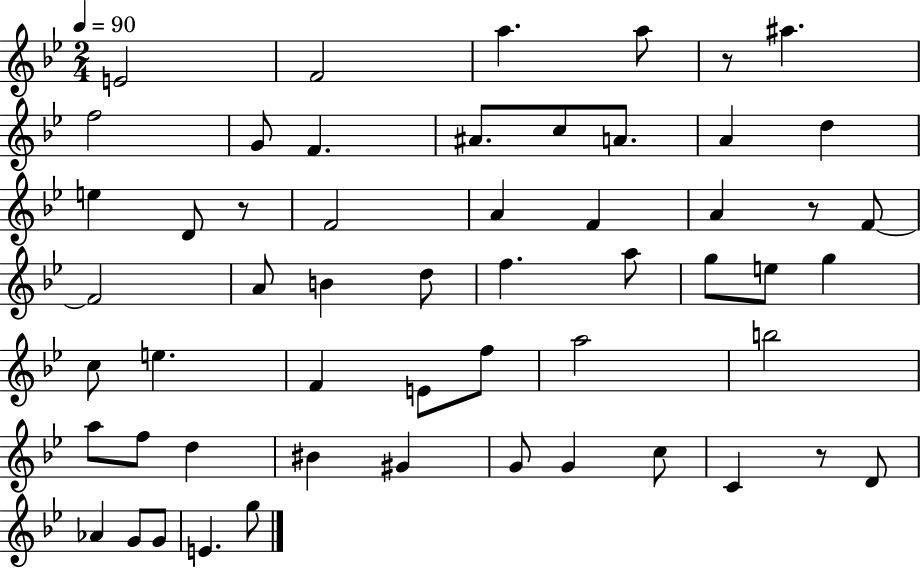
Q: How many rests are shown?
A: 4